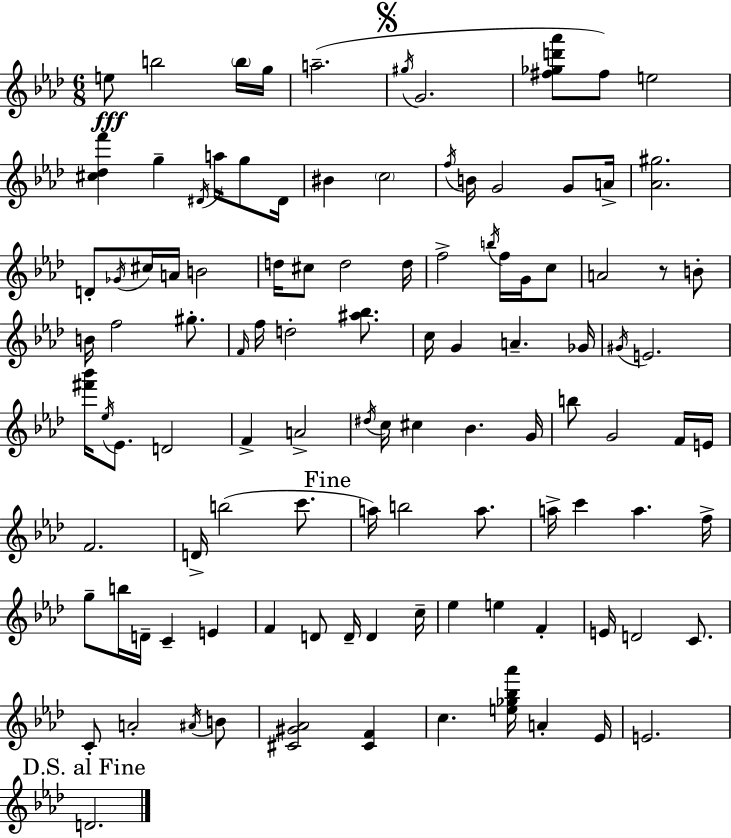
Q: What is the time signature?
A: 6/8